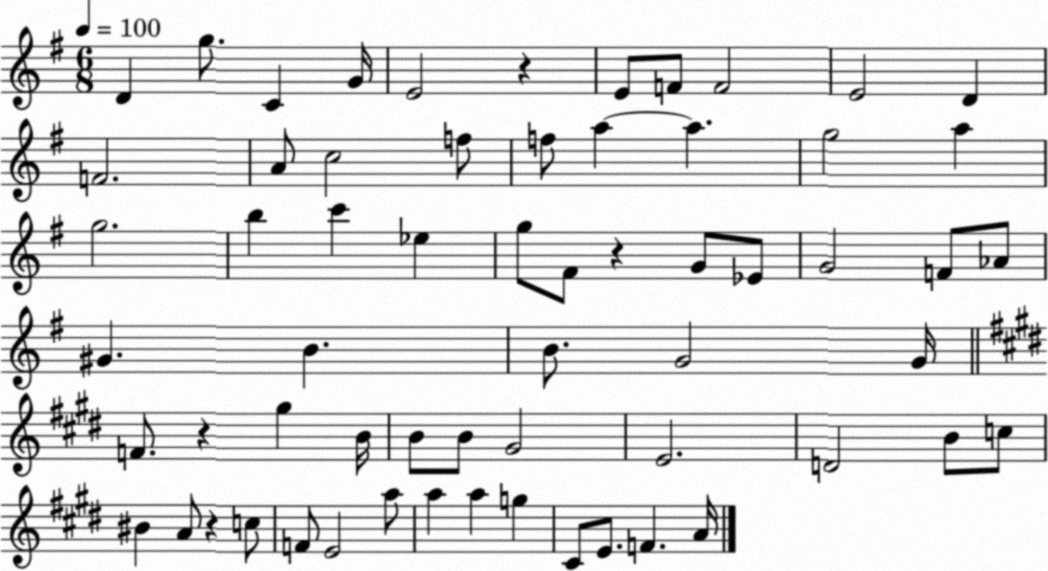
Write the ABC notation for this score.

X:1
T:
M:6/8
L:1/8
Q:1/4=100
K:G
D2 g3/2 C2 G/2 | E4 z2 | E =F =F4 | E4 D2 |
=F6 | A c4 =f | =f a2- a3 | g4 a2 |
g6 | b2 c'2 _e2 | g F z2 G _E | G4 =F _A |
^G3 B3 | B3/2 G4 G/2 ||
K:E
=F3/2 z2 g2 B/2 | B B G4 | E6 | =D4 B =c |
^B2 A z2 =c | =F E4 a | a2 a2 =g2 | C E3/2 =F3 A/2 |]